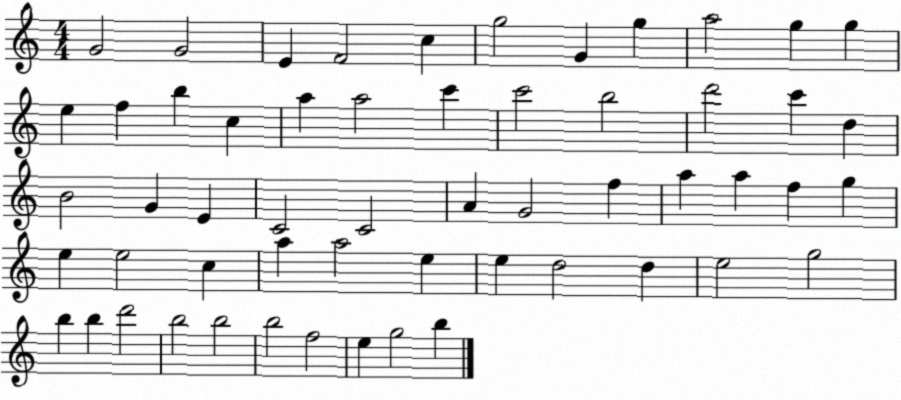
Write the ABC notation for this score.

X:1
T:
M:4/4
L:1/8
K:C
G4 G4 | E2 F4 c2 | g4 G2 g2 | a4 g2 g2 |
e2 f2 b2 c2 | a2 a4 c'2 | c'4 b4 | d'4 c'2 d2 |
B4 G2 E2 | C4 C4 | A2 G4 f2 | a2 a2 f2 g2 |
e2 e4 c2 | a2 a4 e2 | e2 d4 d2 | e4 g4 |
b2 b2 d'4 | b4 b4 | b4 f4 | e2 g4 b2 |]